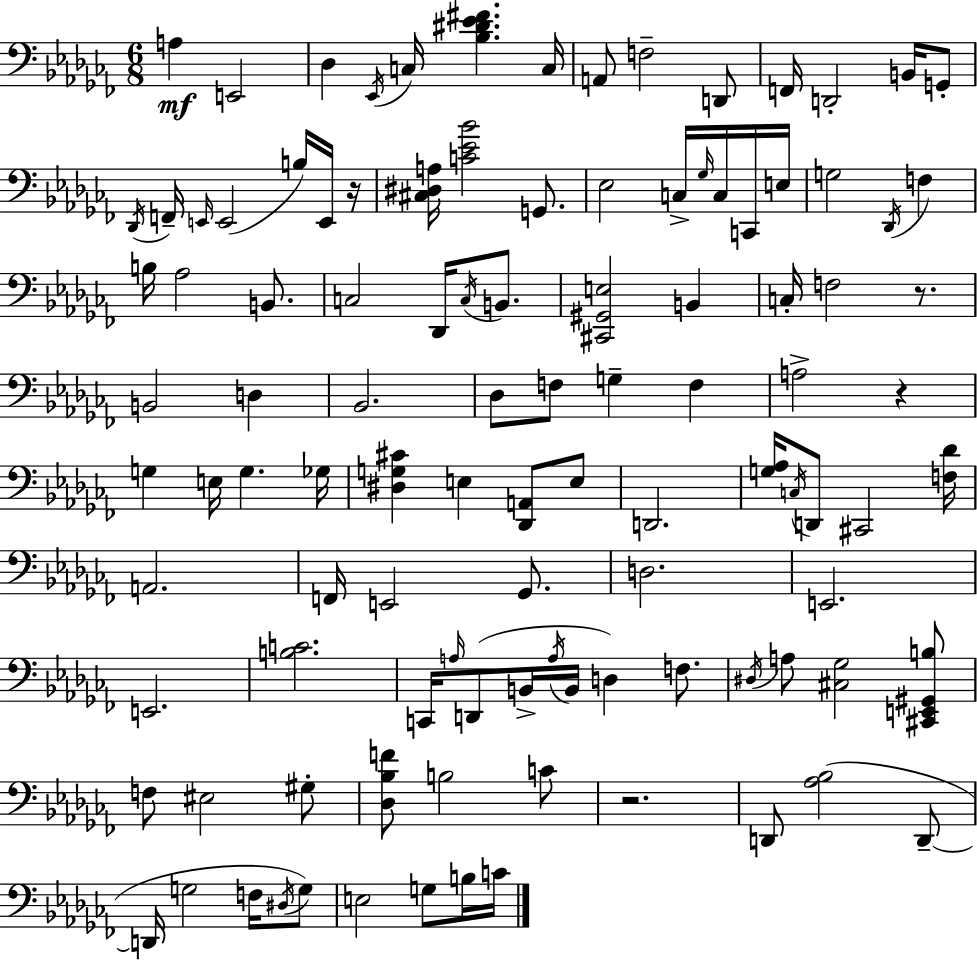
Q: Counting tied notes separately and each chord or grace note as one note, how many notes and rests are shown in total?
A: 107